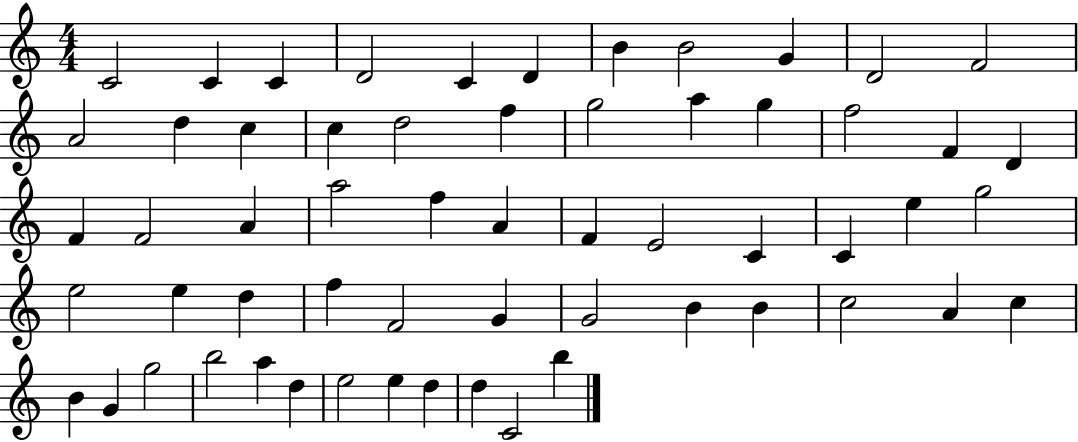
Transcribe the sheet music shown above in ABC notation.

X:1
T:
M:4/4
L:1/8
K:C
C4 C2 C2 | D4 C2 D2 | B2 B4 G2 | D4 F4 |
A4 d2 c2 | c2 d4 f2 | g4 a2 g2 | f4 F2 D2 |
F2 F4 A2 | a4 f2 A2 | F2 E4 C2 | C2 e2 g4 |
e4 e2 d2 | f2 F4 G2 | G4 B2 B2 | c4 A2 c2 |
B2 G2 g4 | b4 a2 d2 | e4 e2 d2 | d2 C4 b2 |]